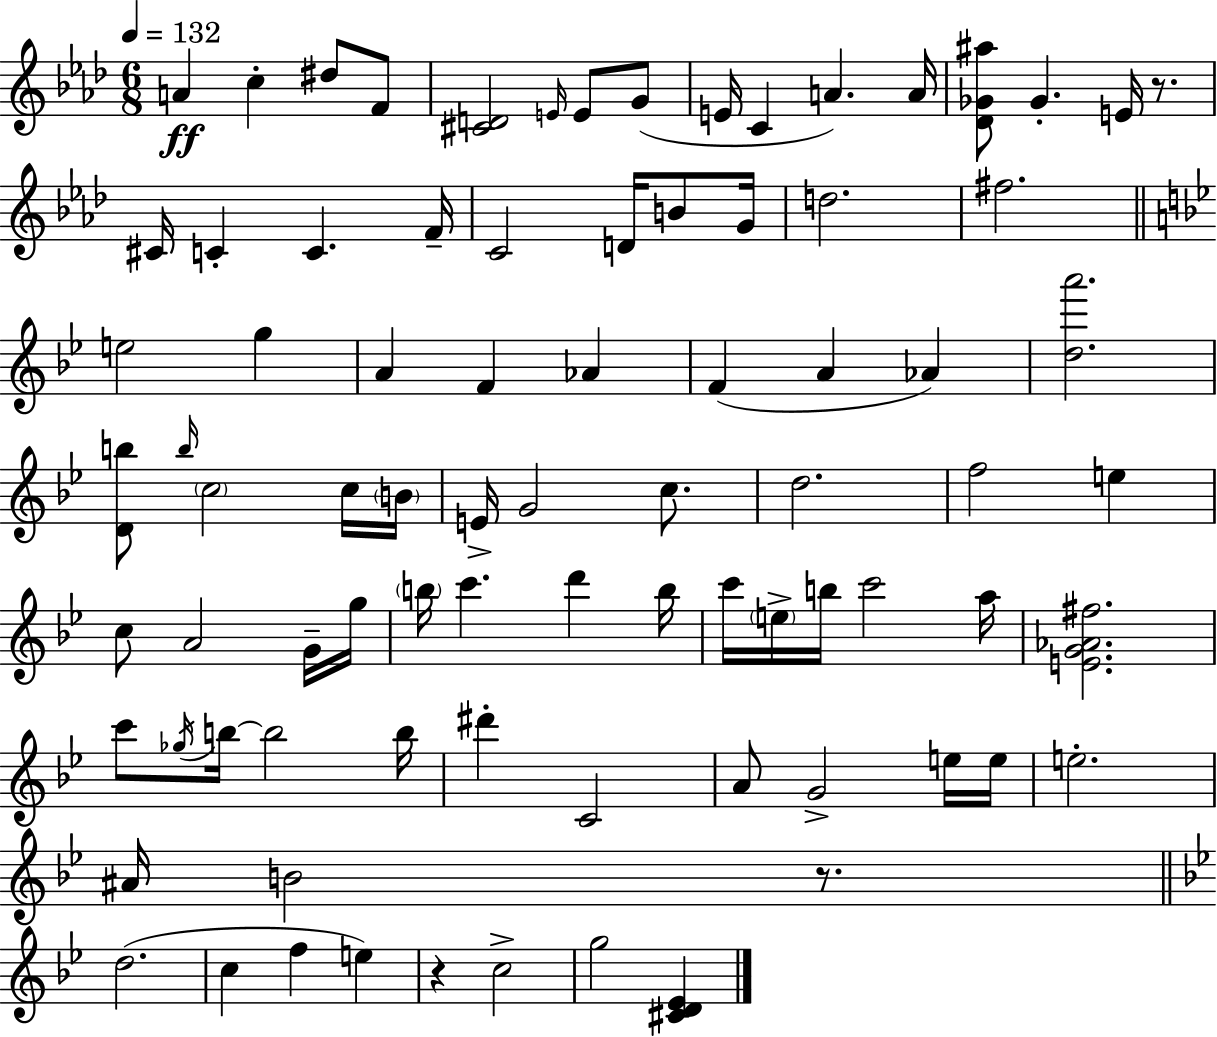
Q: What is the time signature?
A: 6/8